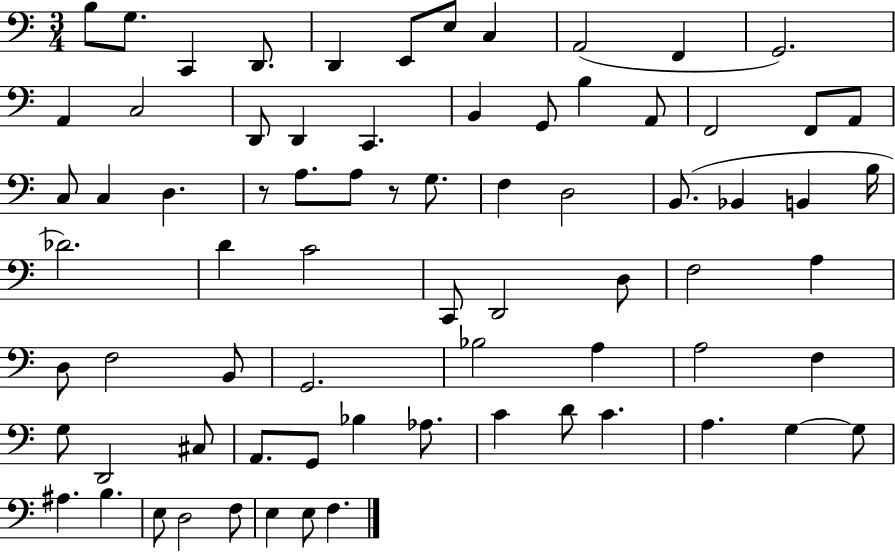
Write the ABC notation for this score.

X:1
T:
M:3/4
L:1/8
K:C clef=bass
B, G,3/2 C,,2 D,,3/2 | D,,2 E,, E, C,2 | (A,,4 F,,2 | G,,6) |
A,,2 C,4 | D,, D,,2 C,,3 | B,,2 G,, B,2 A,, | F,,4 F,, A,, |
C, C,2 D,3 | z A,3/2 A, z G,3/2 | F,2 D,4 | (B,,3/2 _B,,2 =B,,2 =B,/2 |
_D6) | D2 C4 | C,, D,,4 D, | F,4 A,2 |
D, F,4 B,, | G,,6 | _B,4 A,2 | A,4 F,2 |
G, D,,4 ^C, | A,,3/2 G,, _B,2 _A,3/2 | C2 D C3 | A,3 G,2- G, |
^A,3 B,3 | E, D,4 F, | E,2 E, F,3 |]